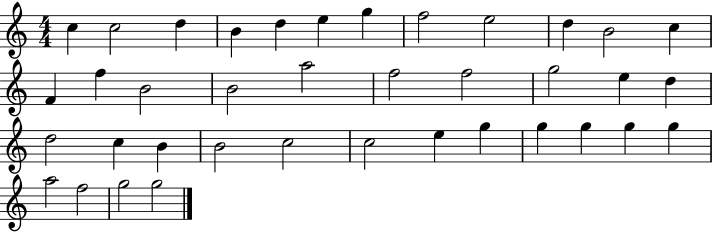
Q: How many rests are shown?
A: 0